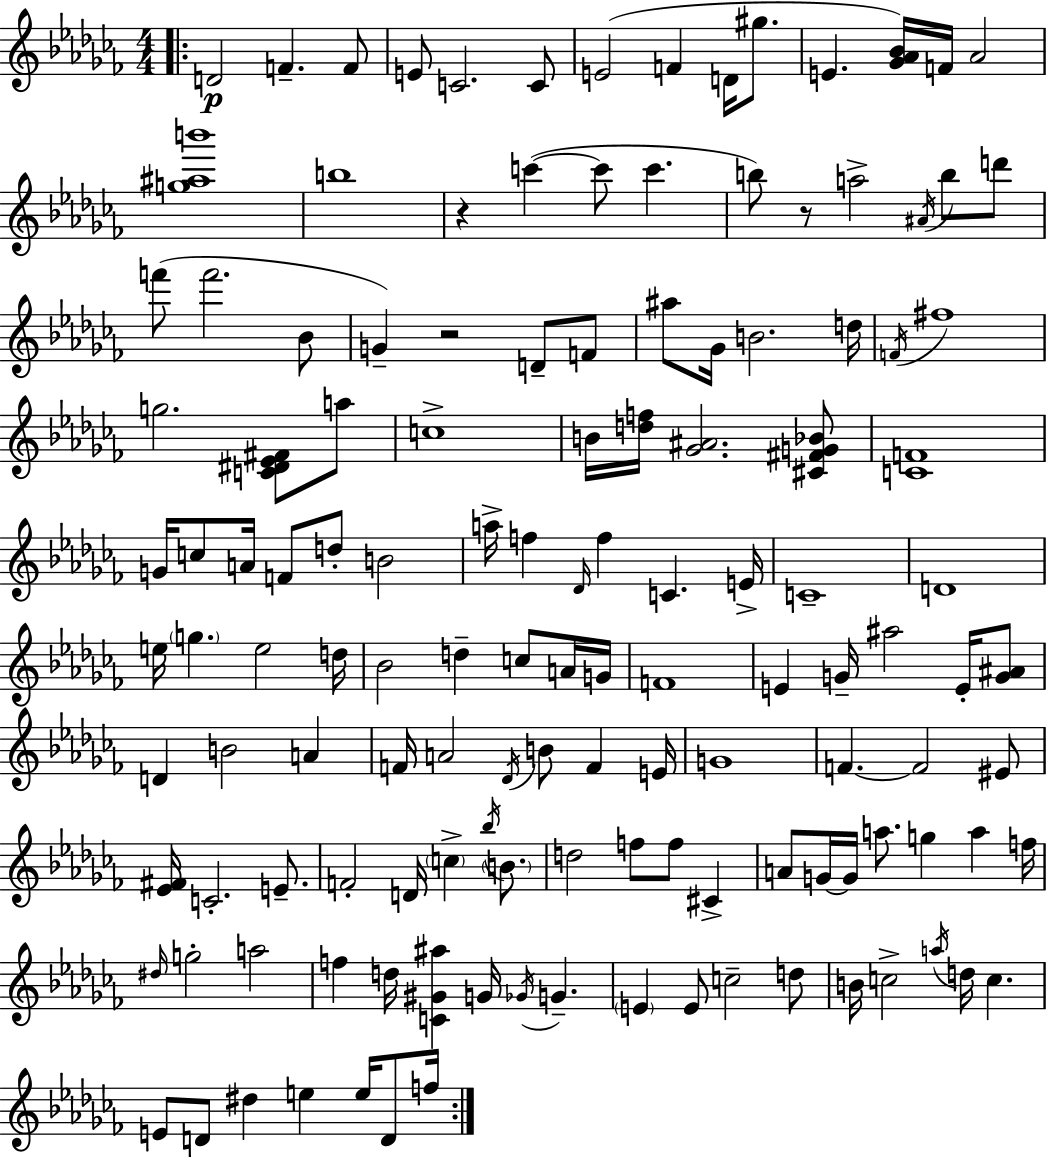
X:1
T:
M:4/4
L:1/8
K:Abm
|: !p!=D4 !tenuto!=F3 =F | =E =C6 =C | (=E4 =F2 =D/2 ^g3/2 | =E3 [GAB]/2) =F/2 A4 |
[=g^a=b']8 | =b8 | z2 (=c'2- =c' =c'3 | =b) z !accent!=a4 {/^A/2} =b =d' |
(=f' =f'6 B | !tenuto!=G2) z4 !tenuto!=D =F | ^a G/2 =B6 =d/2 | {/=F/2} ^f8 |
=g6 [=C^DE^F] =a | !accent!=c8 | =B/2 [=d=f]/2 [G^A]6 [^C^F=G_B] | [=C=F]8 |
=G/2 =c =A/2 =F .=d =B4 | !accent!=a/2 =f2 {D/2} =f2 =C3 !accent!=E/2 | !tenuto!=C8 | =D8 |
=e/2 =g3 =e4 =d/2 | B4 !tenuto!=d2 =c =A/2 =G/2 | =F8 | =E2 !tenuto!=G/2 ^a4 .=E/2 [=G^A] |
=D2 =B4 =A2 | =F/2 =A4 {/D/2} =B =F2 =E/2 | =G8 | =F3- =F4 ^E |
[E^F]/2 .=C6 !tenuto!=E3/2 | .=F4 =D/2 !accent!=c2 {/b/2} =B3/2 | =d4 =f =f !accent!^C2 | =A =G/2- =G/2 =a3/2 =g2 =a2 =f/2 |
{^d/2} .=g4 =a4 | =f2 =d/2 [=C^G^a]2 =G/2 {/_G/2} !tenuto!=G3 | =E2 =E !tenuto!=c4 =d | =B/2 !accent!=c4 {/=a/2} =d/2 =c3 |
=E =D ^d2 =e2 =e/2 =D =f/2 :|